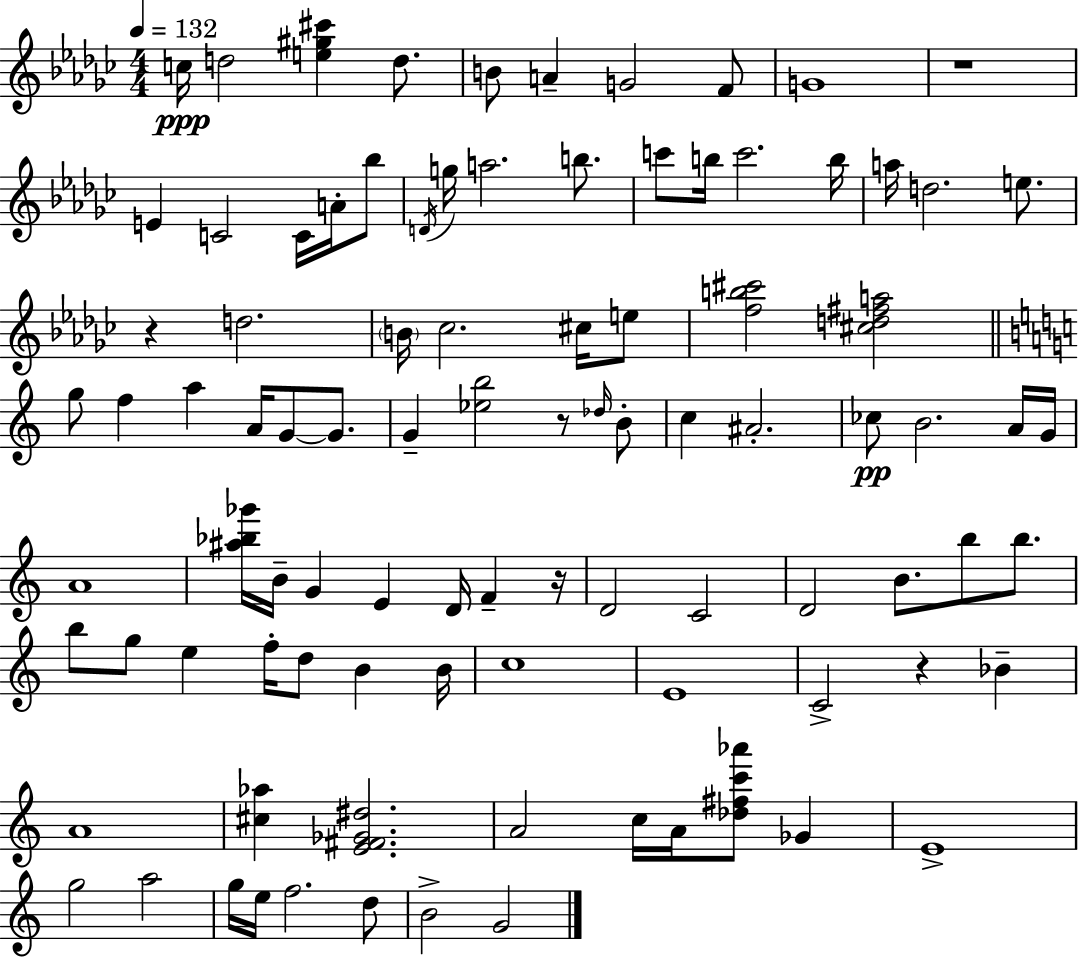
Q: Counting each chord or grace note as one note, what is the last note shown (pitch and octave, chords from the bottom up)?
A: G4